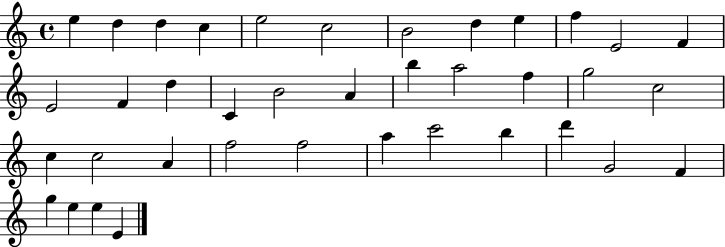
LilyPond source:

{
  \clef treble
  \time 4/4
  \defaultTimeSignature
  \key c \major
  e''4 d''4 d''4 c''4 | e''2 c''2 | b'2 d''4 e''4 | f''4 e'2 f'4 | \break e'2 f'4 d''4 | c'4 b'2 a'4 | b''4 a''2 f''4 | g''2 c''2 | \break c''4 c''2 a'4 | f''2 f''2 | a''4 c'''2 b''4 | d'''4 g'2 f'4 | \break g''4 e''4 e''4 e'4 | \bar "|."
}